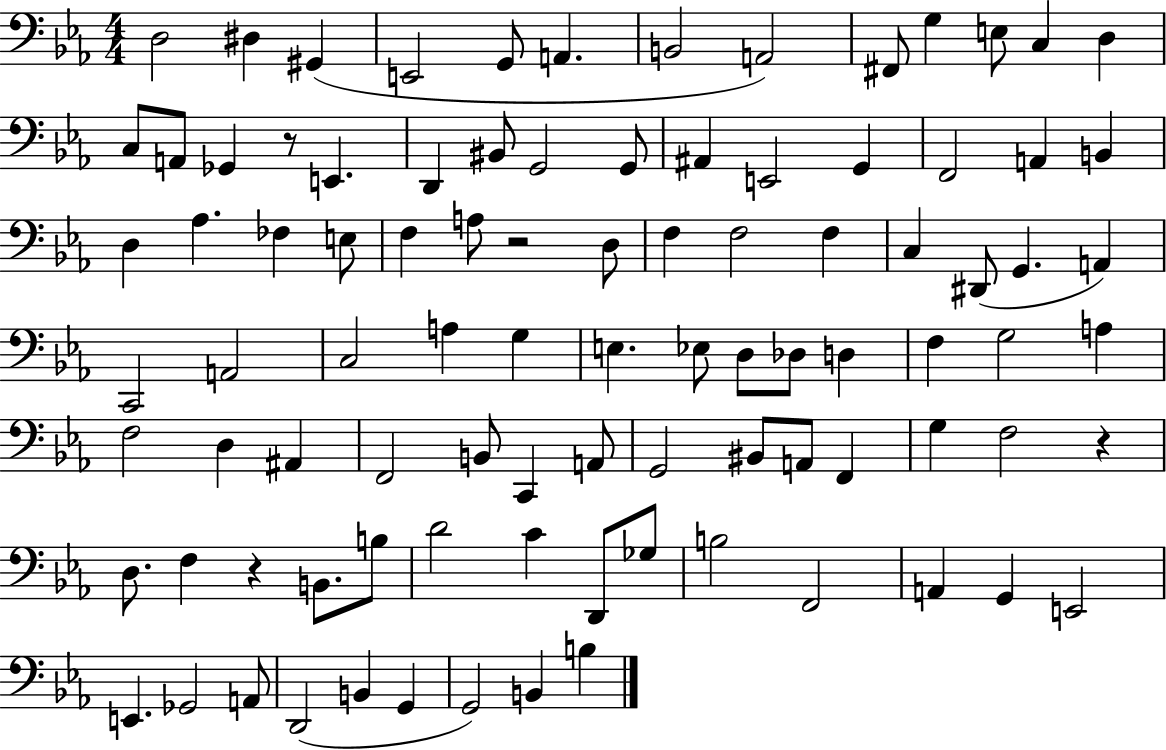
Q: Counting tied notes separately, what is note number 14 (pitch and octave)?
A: C3